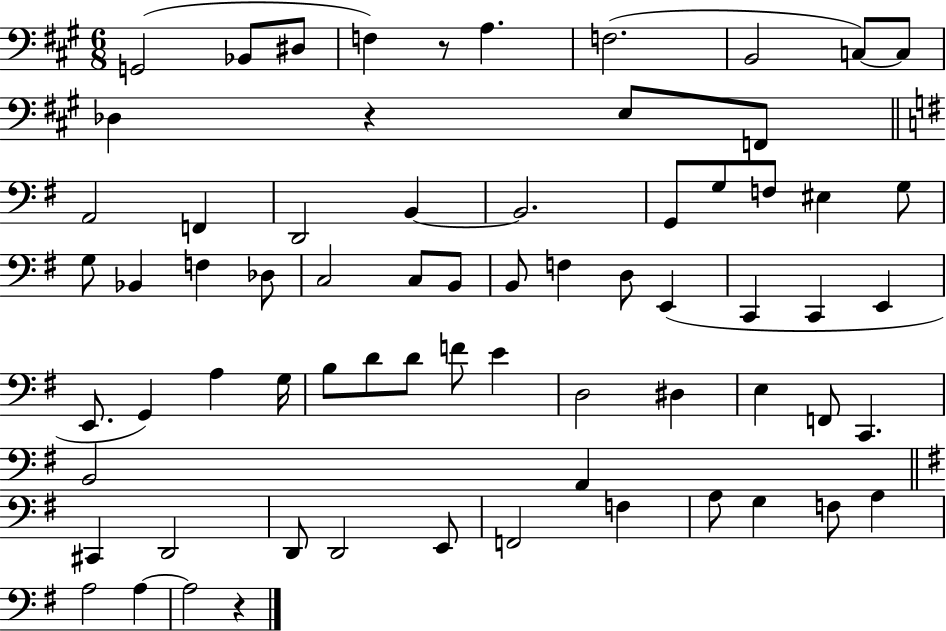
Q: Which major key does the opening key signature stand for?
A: A major